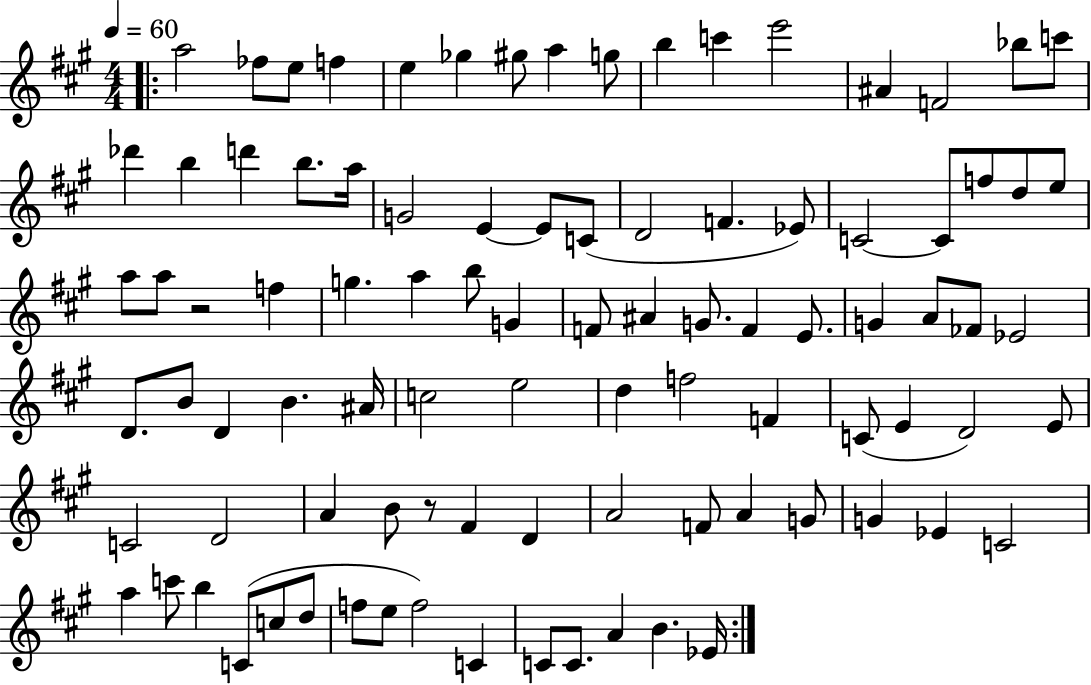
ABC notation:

X:1
T:
M:4/4
L:1/8
Q:1/4=60
K:A
|: a4 _f e =f2 | e2 _g2 ^g a2 =g | b2 =c'2 e'4 | ^A2 =F4 _b =c' |
_d'2 b2 =d'2 b3/2 a/2 | =G4 E2- E (=C | D4 =F3 _E) | =C4- =C =f d e |
a a z4 =f2 | =g3 a2 b =G2 | =F ^A2 =G3/2 =F2 E3/2 | =G2 A _F _E4 |
D3/2 B D2 B3 ^A/2 | =c4 e4 | d2 =f4 =F2 | (=C E2 D4) E |
=C4 D4 | A2 B z F2 D2 | A4 =F A2 =G | =G2 _E2 =C4 |
a2 =c' b2 (=C =c d | =f e =f4) =C2 | =C =C3/2 A2 B3 _E/2 :|